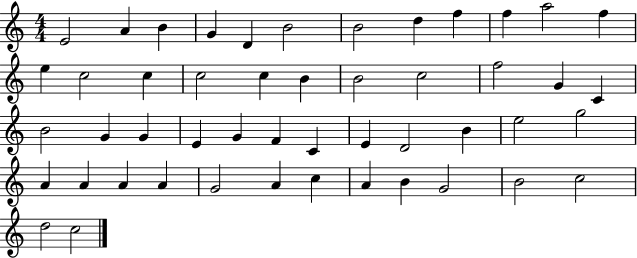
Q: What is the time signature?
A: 4/4